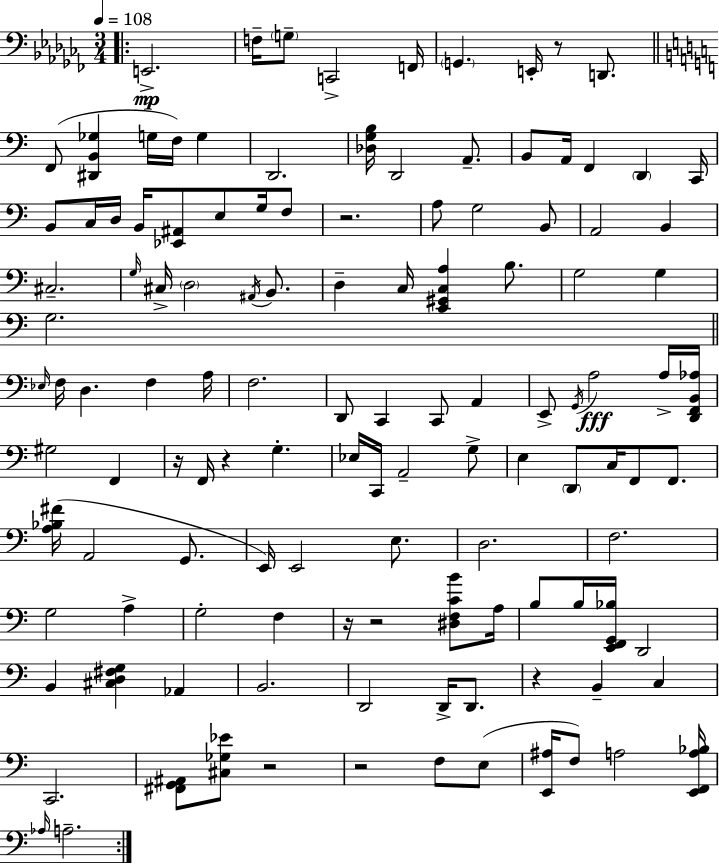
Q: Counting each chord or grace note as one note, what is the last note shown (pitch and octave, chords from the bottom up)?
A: A3